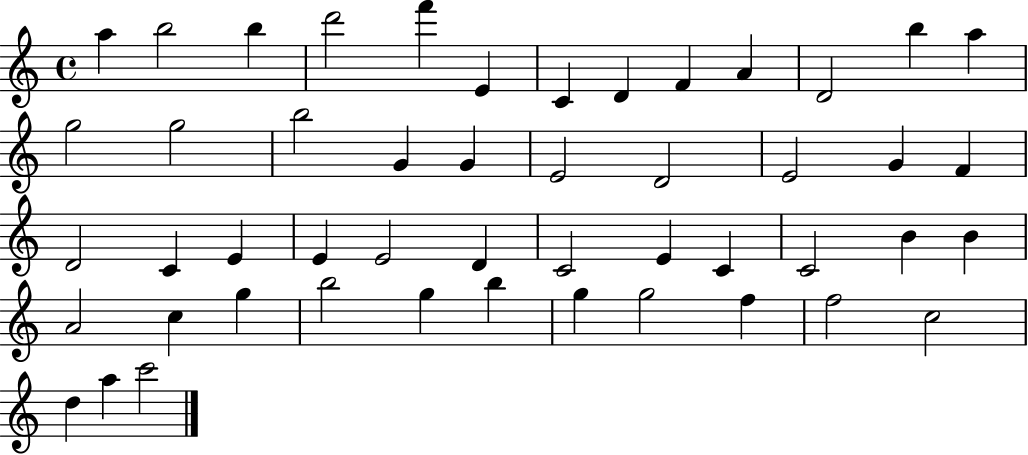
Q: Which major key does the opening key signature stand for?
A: C major